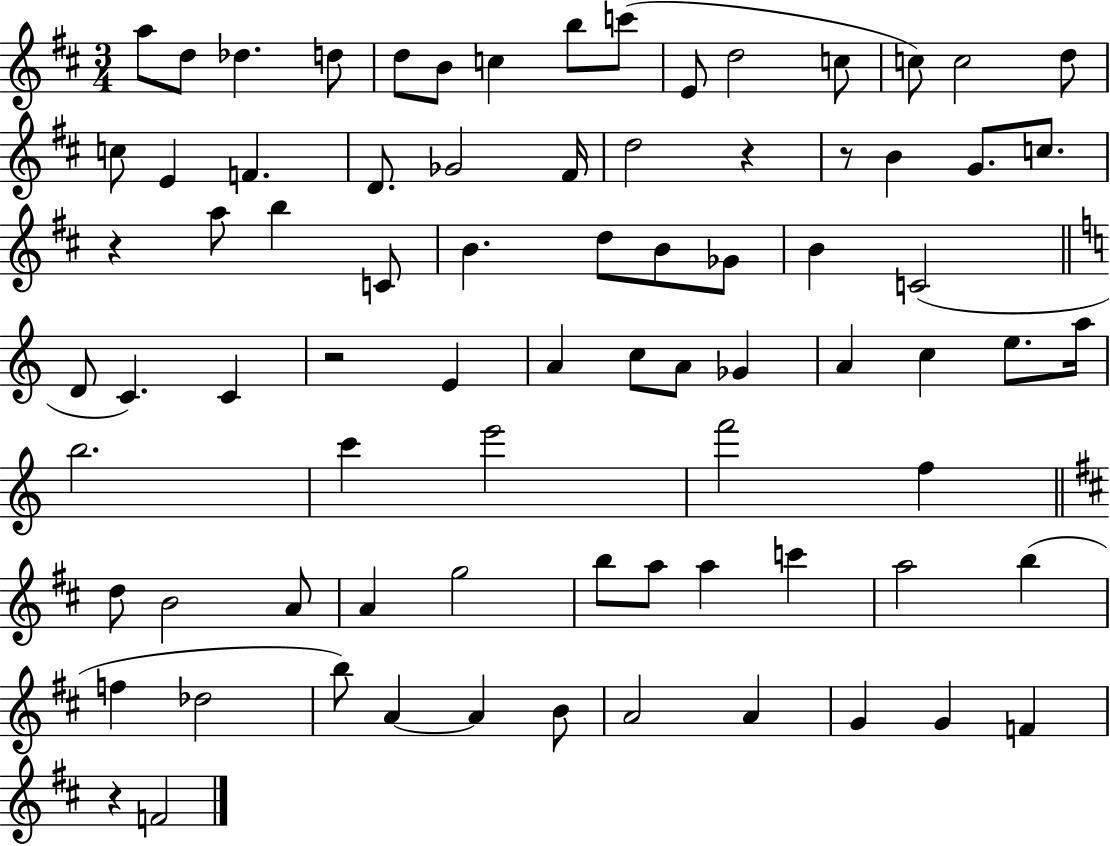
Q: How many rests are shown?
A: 5